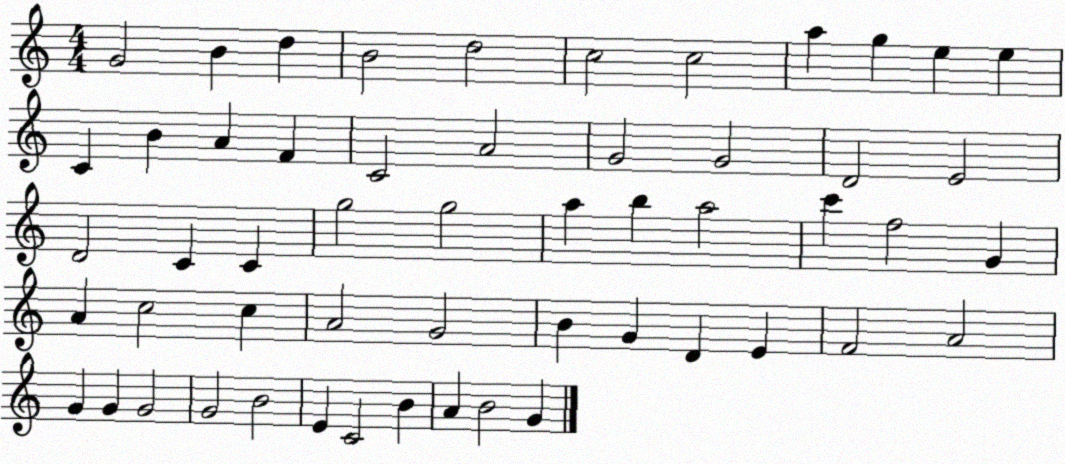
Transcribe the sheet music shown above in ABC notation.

X:1
T:
M:4/4
L:1/8
K:C
G4 B2 d2 | B4 d4 | c4 c4 | a2 g2 e2 e2 |
C2 B2 A2 F2 | C4 A4 | G4 G4 | D4 E4 |
D4 C2 C2 | g4 g4 | a2 b2 a4 | c'2 f4 G2 |
A2 c4 c2 | A4 G4 | B2 G2 D2 E2 | F4 A4 |
G2 G2 G4 | G4 B4 | E2 C4 B2 | A2 B4 G2 |]